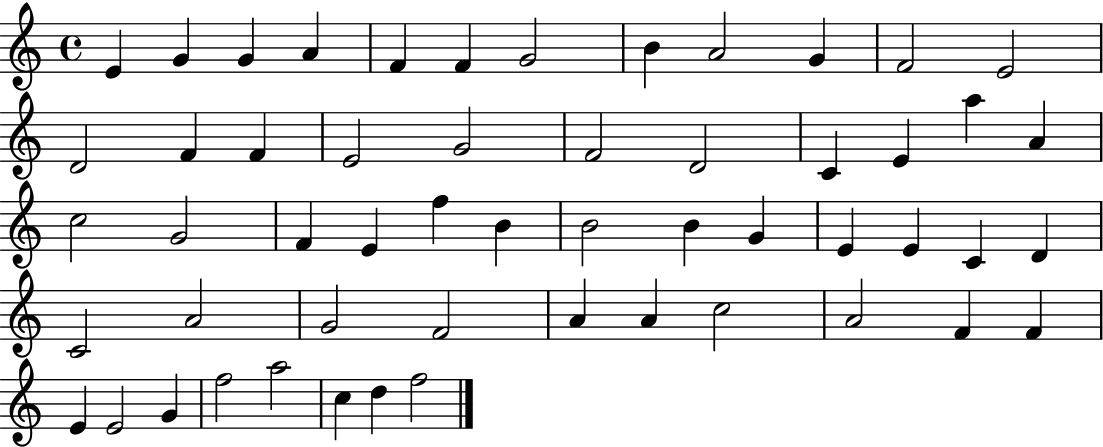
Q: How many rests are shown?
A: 0